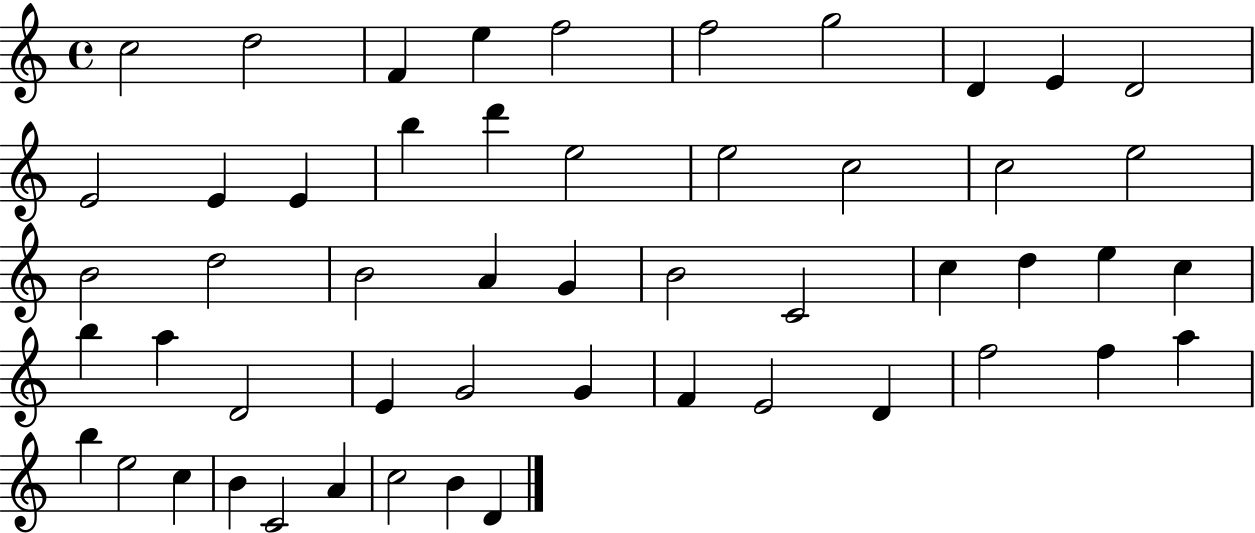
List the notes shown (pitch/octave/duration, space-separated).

C5/h D5/h F4/q E5/q F5/h F5/h G5/h D4/q E4/q D4/h E4/h E4/q E4/q B5/q D6/q E5/h E5/h C5/h C5/h E5/h B4/h D5/h B4/h A4/q G4/q B4/h C4/h C5/q D5/q E5/q C5/q B5/q A5/q D4/h E4/q G4/h G4/q F4/q E4/h D4/q F5/h F5/q A5/q B5/q E5/h C5/q B4/q C4/h A4/q C5/h B4/q D4/q